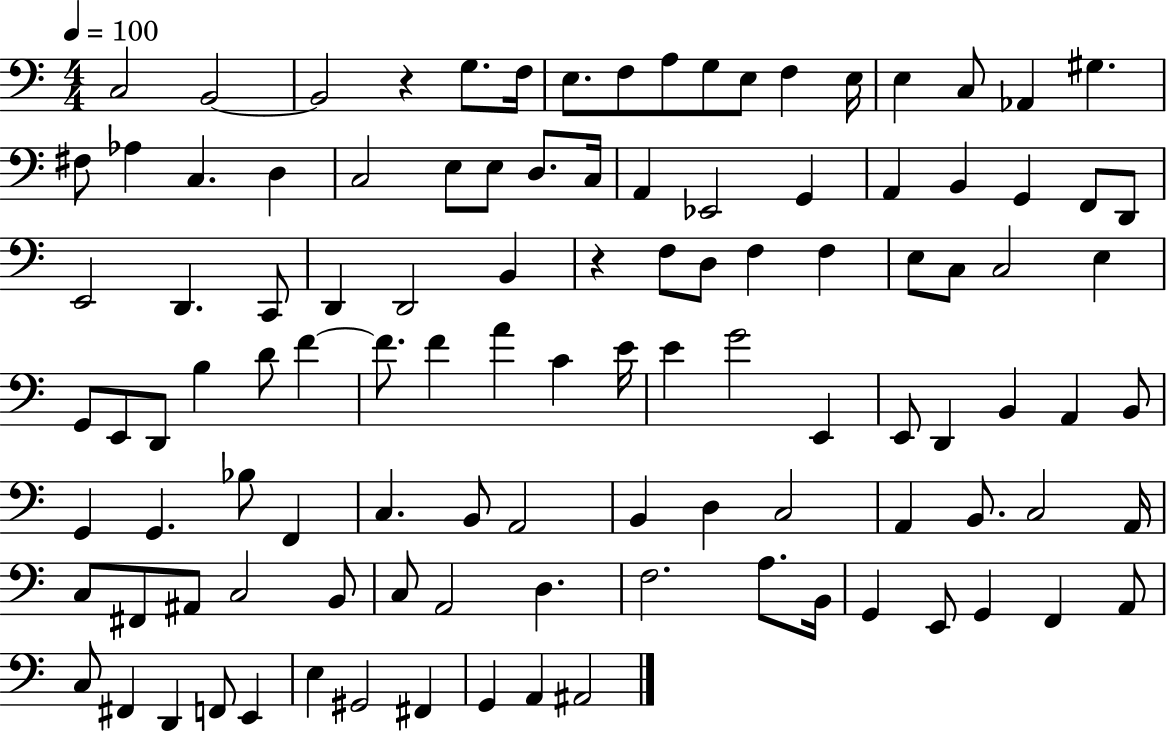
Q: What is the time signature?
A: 4/4